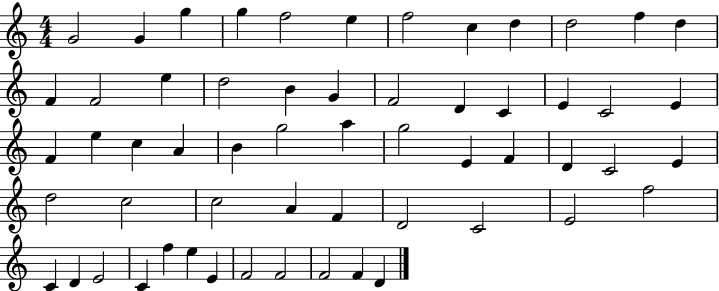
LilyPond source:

{
  \clef treble
  \numericTimeSignature
  \time 4/4
  \key c \major
  g'2 g'4 g''4 | g''4 f''2 e''4 | f''2 c''4 d''4 | d''2 f''4 d''4 | \break f'4 f'2 e''4 | d''2 b'4 g'4 | f'2 d'4 c'4 | e'4 c'2 e'4 | \break f'4 e''4 c''4 a'4 | b'4 g''2 a''4 | g''2 e'4 f'4 | d'4 c'2 e'4 | \break d''2 c''2 | c''2 a'4 f'4 | d'2 c'2 | e'2 f''2 | \break c'4 d'4 e'2 | c'4 f''4 e''4 e'4 | f'2 f'2 | f'2 f'4 d'4 | \break \bar "|."
}